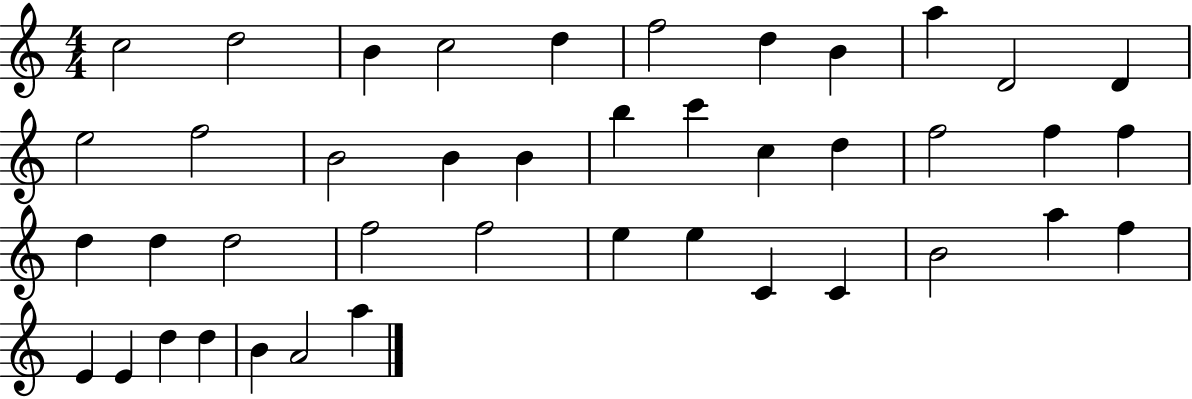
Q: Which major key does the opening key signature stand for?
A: C major